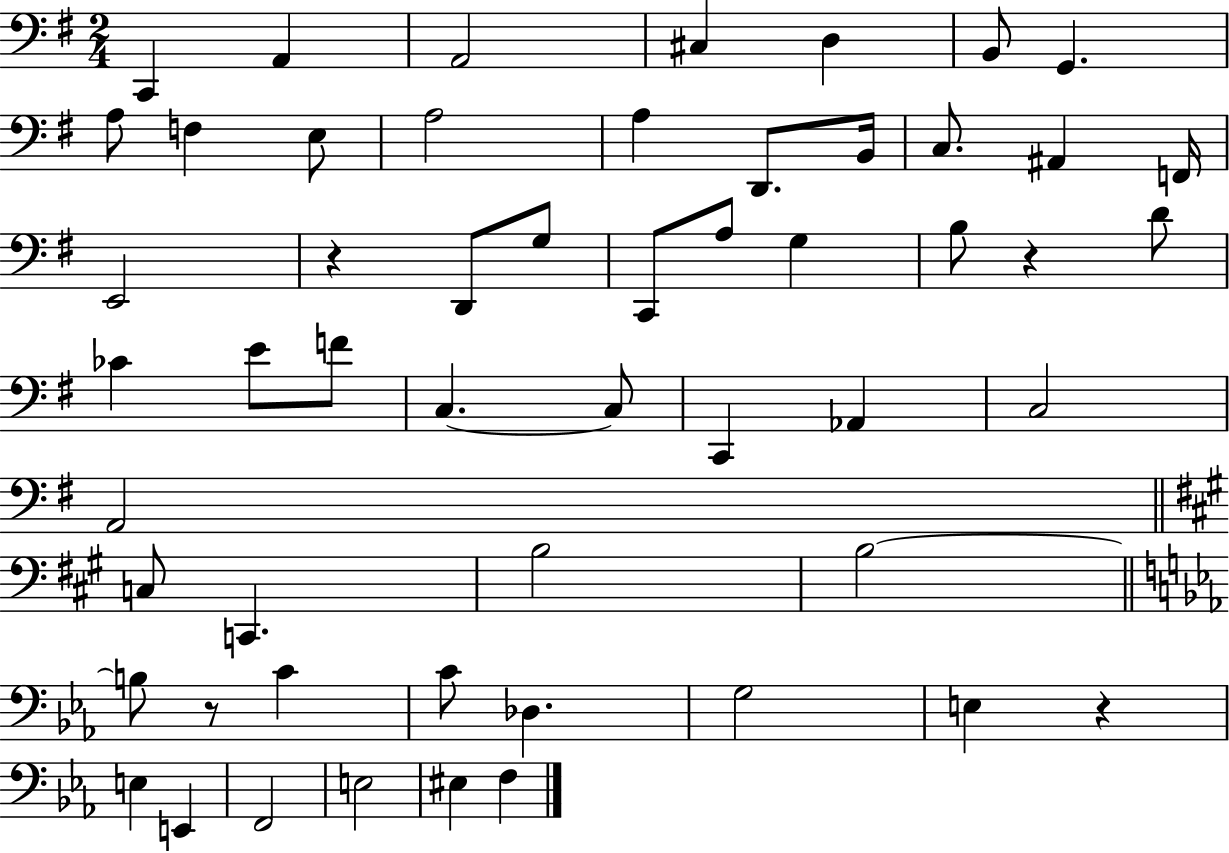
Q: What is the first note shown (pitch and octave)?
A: C2